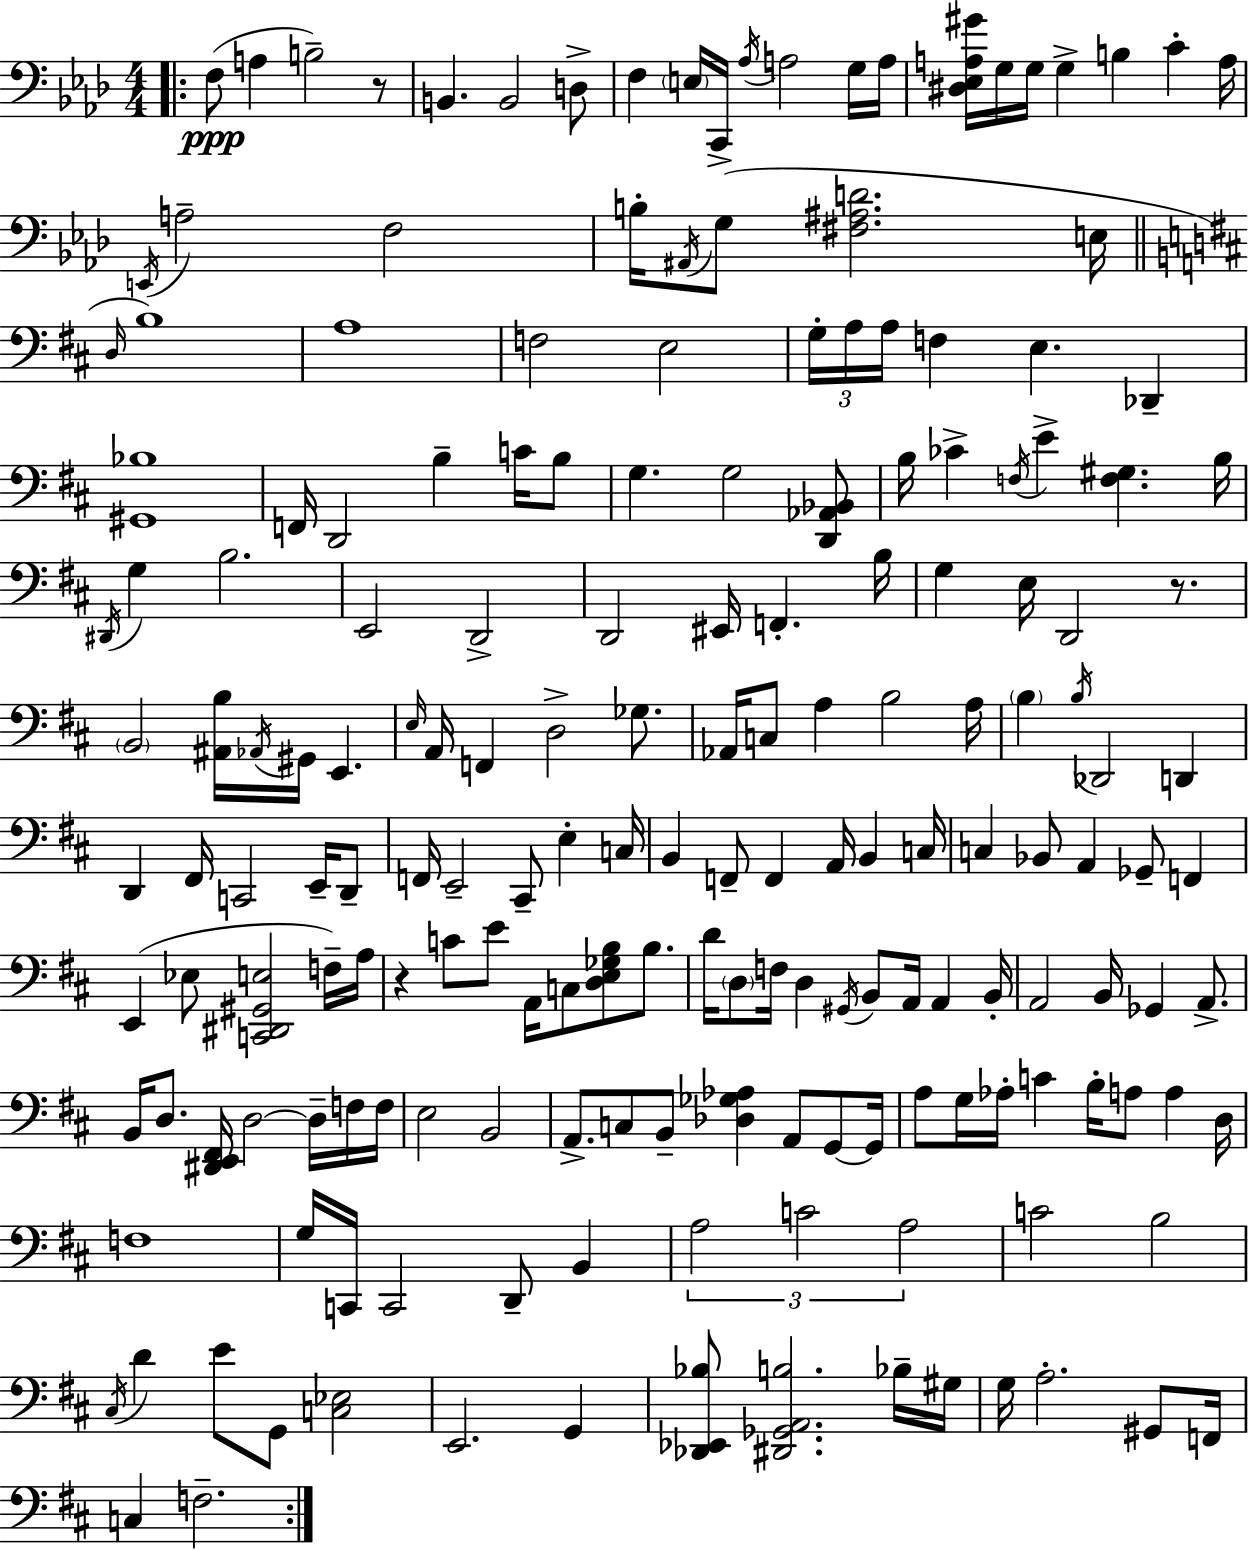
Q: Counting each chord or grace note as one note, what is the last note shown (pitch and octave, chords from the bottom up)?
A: F3